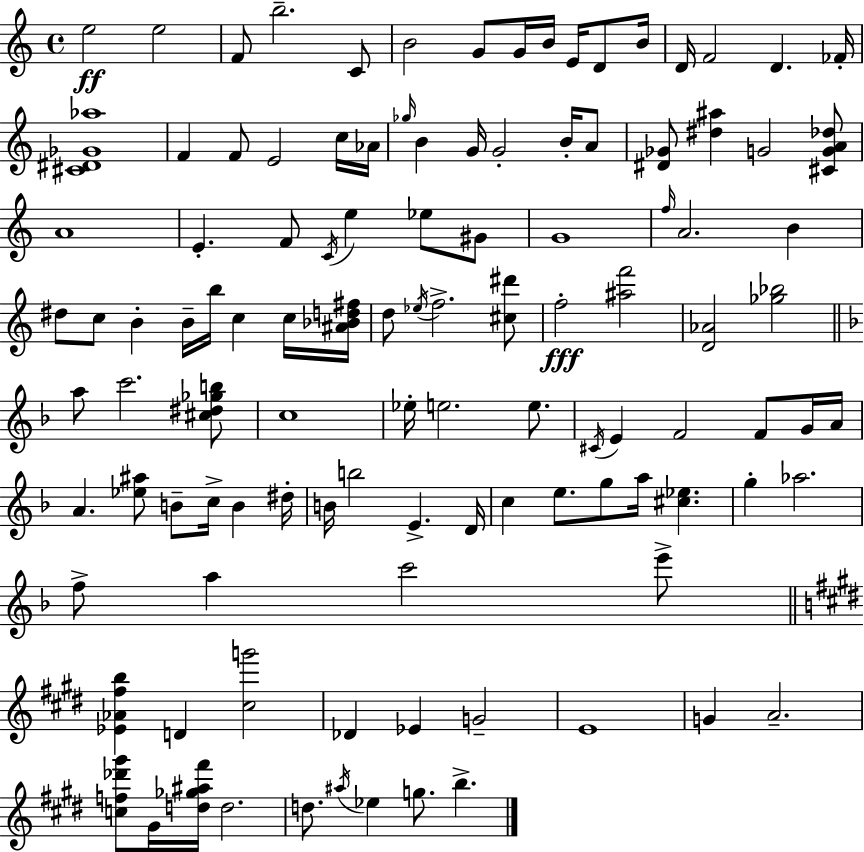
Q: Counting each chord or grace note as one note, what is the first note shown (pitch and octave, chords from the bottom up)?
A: E5